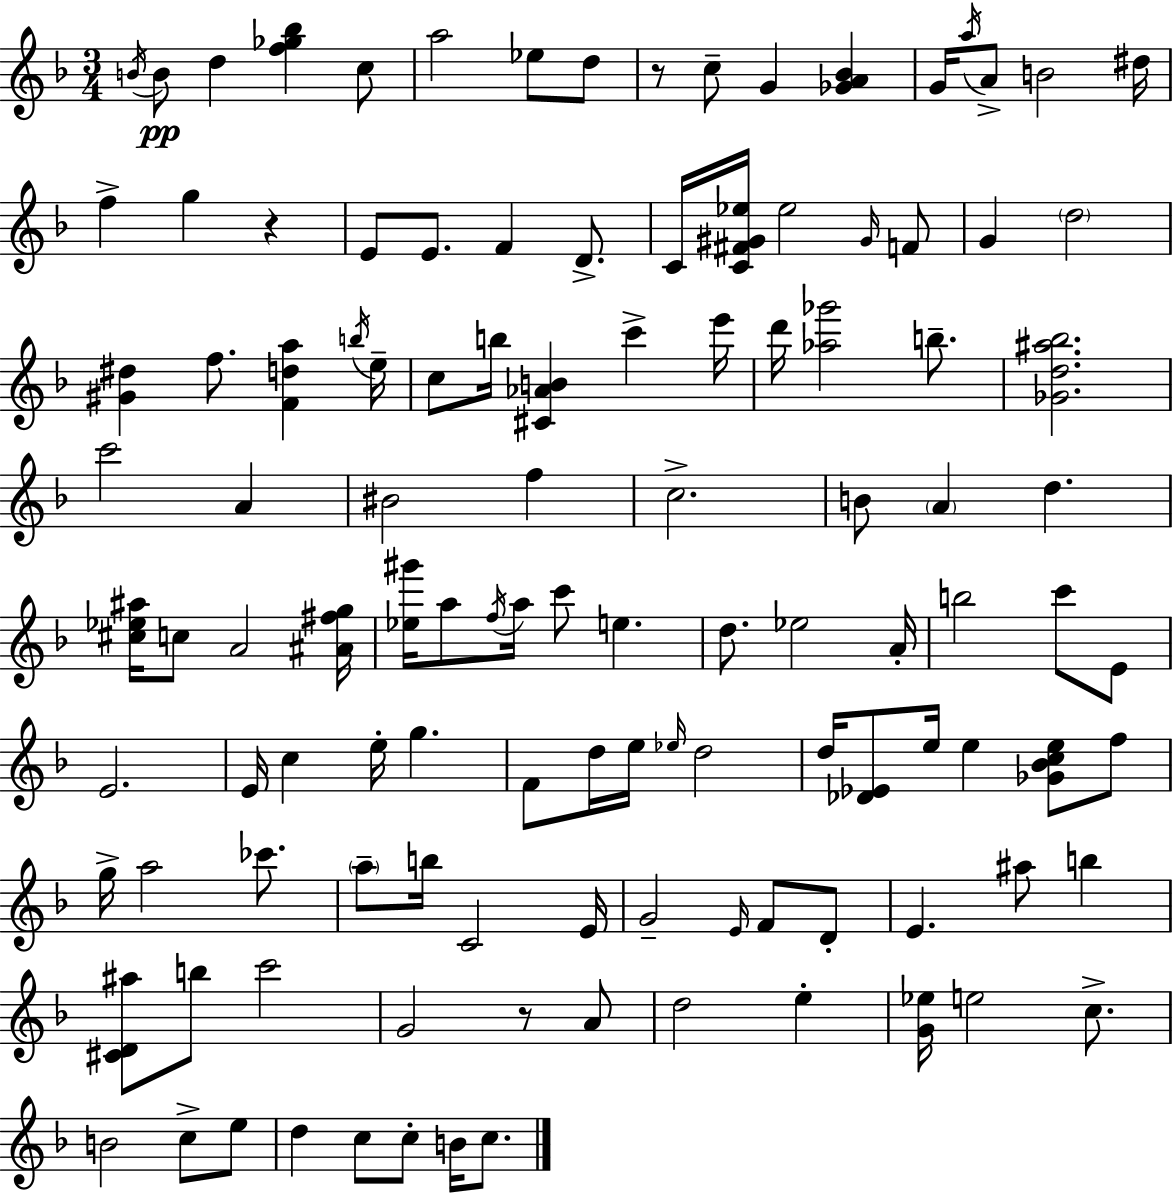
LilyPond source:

{
  \clef treble
  \numericTimeSignature
  \time 3/4
  \key d \minor
  \acciaccatura { b'16 }\pp b'8 d''4 <f'' ges'' bes''>4 c''8 | a''2 ees''8 d''8 | r8 c''8-- g'4 <ges' a' bes'>4 | g'16 \acciaccatura { a''16 } a'8-> b'2 dis''16 | \break f''4-> g''4 r4 | e'8 e'8. f'4 d'8.-> | c'16 <c' fis' gis' ees''>16 ees''2 \grace { gis'16 } f'8 | g'4 \parenthesize d''2 | \break <gis' dis''>4 f''8. <f' d'' a''>4 \acciaccatura { b''16 } e''16-- | c''8 b''16 <cis' aes' b'>4 c'''4-> e'''16 | d'''16 <aes'' ges'''>2 b''8.-- | <ges' d'' ais'' bes''>2. | \break c'''2 a'4 | bis'2 f''4 | c''2.-> | b'8 \parenthesize a'4 d''4. | \break <cis'' ees'' ais''>16 c''8 a'2 <ais' fis'' g''>16 | <ees'' gis'''>16 a''8 \acciaccatura { f''16 } a''16 c'''8 e''4. | d''8. ees''2 a'16-. | b''2 c'''8 e'8 | \break e'2. | e'16 c''4 e''16-. g''4. | f'8 d''16 e''16 \grace { ees''16 } d''2 | d''16 <des' ees'>8 e''16 e''4 <ges' bes' c'' e''>8 f''8 | \break g''16-> a''2 ces'''8. | \parenthesize a''8-- b''16 c'2 e'16 | g'2-- \grace { e'16 } f'8 d'8-. | e'4. ais''8 b''4 | \break <cis' d' ais''>8 b''8 c'''2 | g'2 r8 a'8 | d''2 e''4-. | <g' ees''>16 e''2 c''8.-> | \break b'2 c''8-> e''8 | d''4 c''8 c''8-. b'16 c''8. | \bar "|."
}